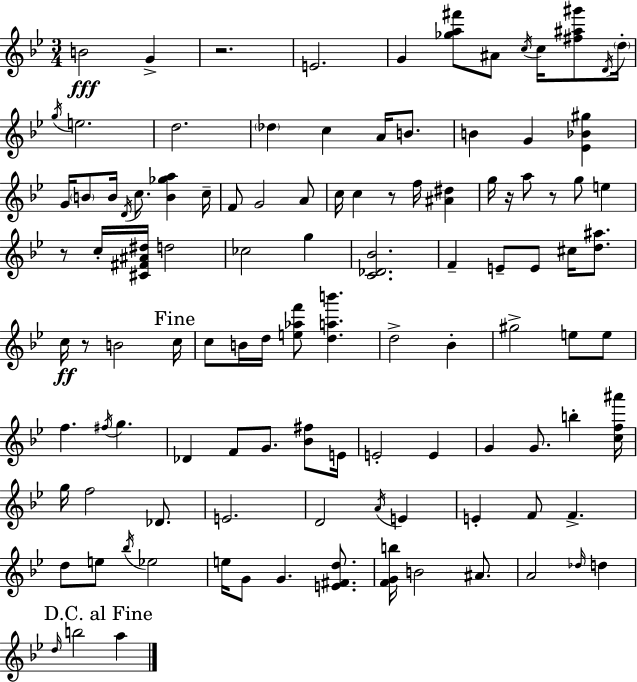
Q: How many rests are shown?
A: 6